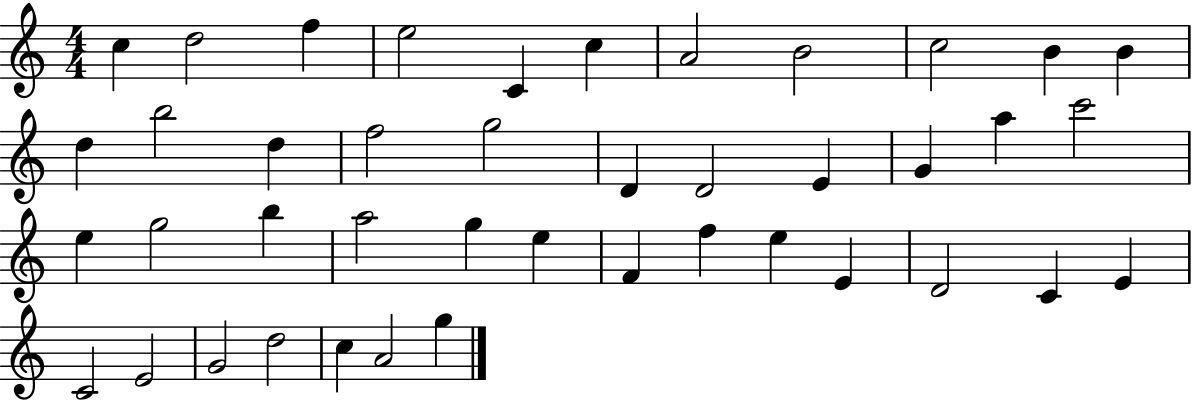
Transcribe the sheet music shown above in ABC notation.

X:1
T:
M:4/4
L:1/8
K:C
c2 d4 f2 | e4 C2 c2 | A4 B4 | c4 B2 B2 |
d2 b4 d2 | f4 g4 | D2 D4 E2 | G2 a2 c'4 |
e2 g4 b2 | a4 g2 e2 | F2 f2 e2 E2 | D4 C2 E2 |
C4 E4 | G4 d4 | c2 A4 g2 |]